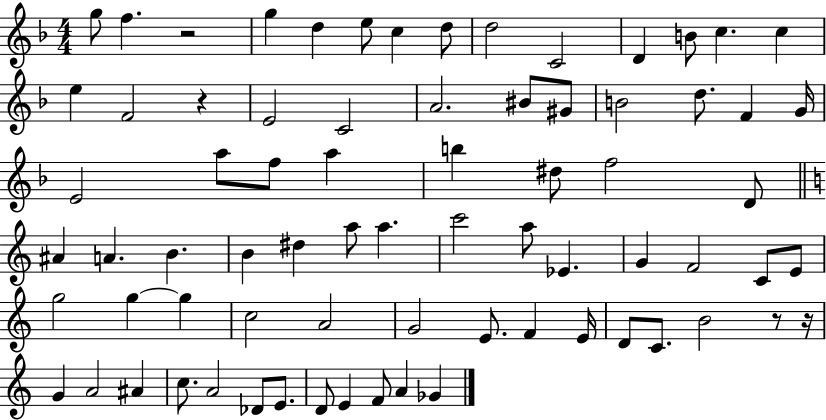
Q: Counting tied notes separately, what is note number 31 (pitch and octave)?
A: F5